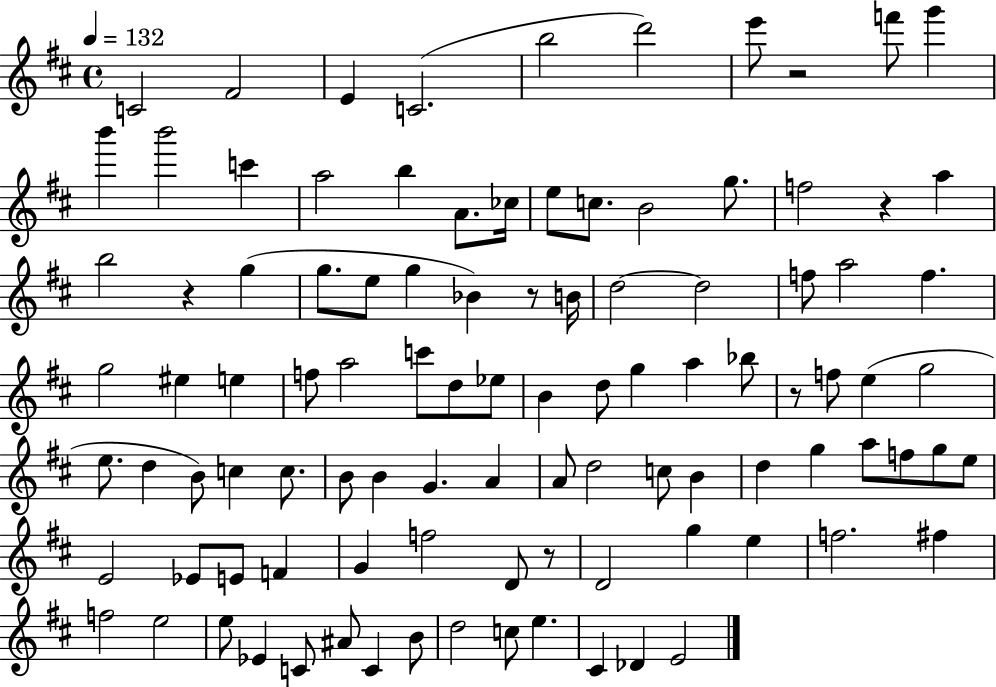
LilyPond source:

{
  \clef treble
  \time 4/4
  \defaultTimeSignature
  \key d \major
  \tempo 4 = 132
  c'2 fis'2 | e'4 c'2.( | b''2 d'''2) | e'''8 r2 f'''8 g'''4 | \break b'''4 b'''2 c'''4 | a''2 b''4 a'8. ces''16 | e''8 c''8. b'2 g''8. | f''2 r4 a''4 | \break b''2 r4 g''4( | g''8. e''8 g''4 bes'4) r8 b'16 | d''2~ d''2 | f''8 a''2 f''4. | \break g''2 eis''4 e''4 | f''8 a''2 c'''8 d''8 ees''8 | b'4 d''8 g''4 a''4 bes''8 | r8 f''8 e''4( g''2 | \break e''8. d''4 b'8) c''4 c''8. | b'8 b'4 g'4. a'4 | a'8 d''2 c''8 b'4 | d''4 g''4 a''8 f''8 g''8 e''8 | \break e'2 ees'8 e'8 f'4 | g'4 f''2 d'8 r8 | d'2 g''4 e''4 | f''2. fis''4 | \break f''2 e''2 | e''8 ees'4 c'8 ais'8 c'4 b'8 | d''2 c''8 e''4. | cis'4 des'4 e'2 | \break \bar "|."
}